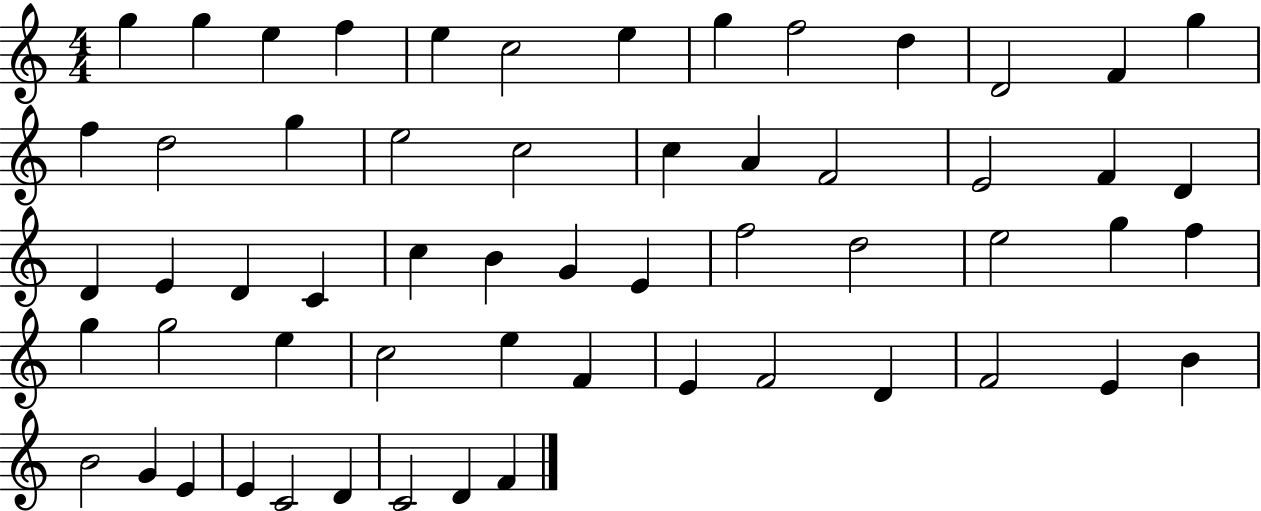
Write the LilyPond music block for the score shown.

{
  \clef treble
  \numericTimeSignature
  \time 4/4
  \key c \major
  g''4 g''4 e''4 f''4 | e''4 c''2 e''4 | g''4 f''2 d''4 | d'2 f'4 g''4 | \break f''4 d''2 g''4 | e''2 c''2 | c''4 a'4 f'2 | e'2 f'4 d'4 | \break d'4 e'4 d'4 c'4 | c''4 b'4 g'4 e'4 | f''2 d''2 | e''2 g''4 f''4 | \break g''4 g''2 e''4 | c''2 e''4 f'4 | e'4 f'2 d'4 | f'2 e'4 b'4 | \break b'2 g'4 e'4 | e'4 c'2 d'4 | c'2 d'4 f'4 | \bar "|."
}